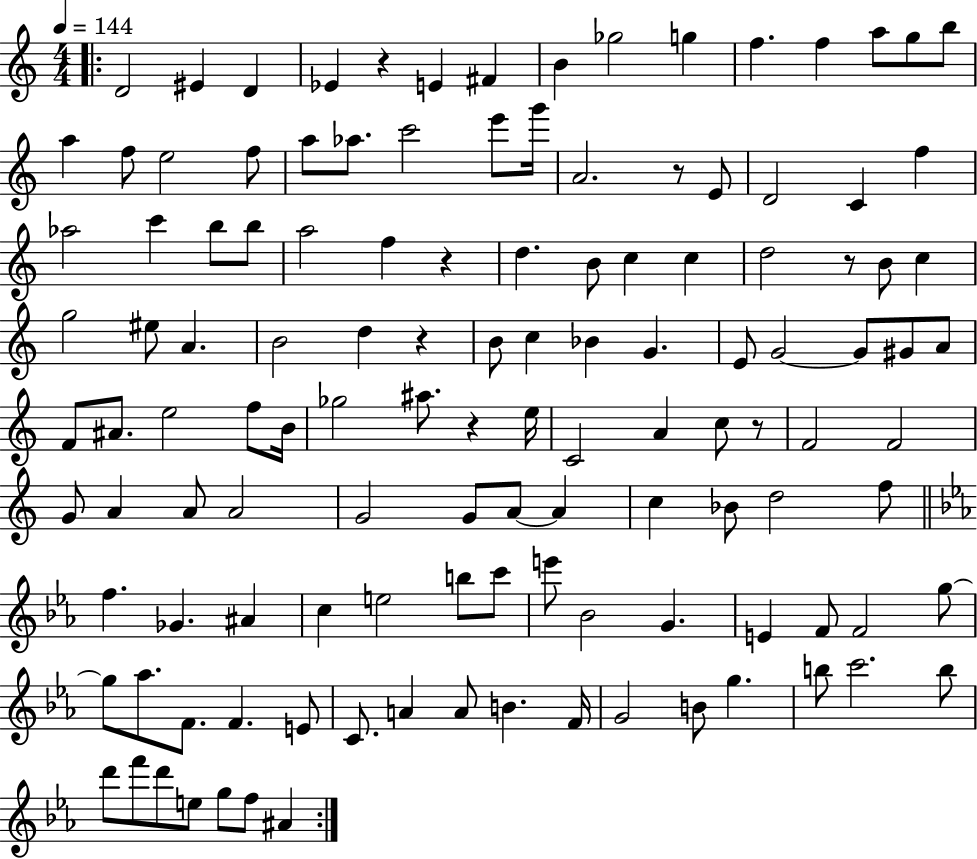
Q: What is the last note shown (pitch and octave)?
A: A#4